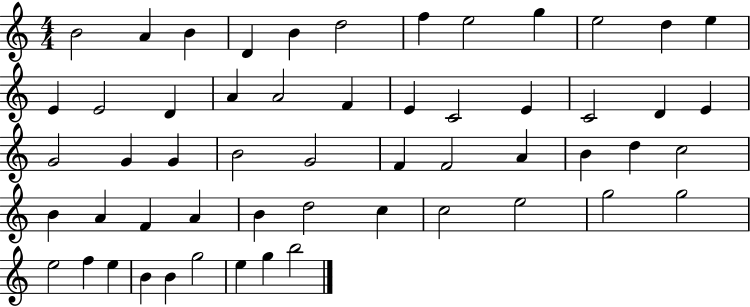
B4/h A4/q B4/q D4/q B4/q D5/h F5/q E5/h G5/q E5/h D5/q E5/q E4/q E4/h D4/q A4/q A4/h F4/q E4/q C4/h E4/q C4/h D4/q E4/q G4/h G4/q G4/q B4/h G4/h F4/q F4/h A4/q B4/q D5/q C5/h B4/q A4/q F4/q A4/q B4/q D5/h C5/q C5/h E5/h G5/h G5/h E5/h F5/q E5/q B4/q B4/q G5/h E5/q G5/q B5/h